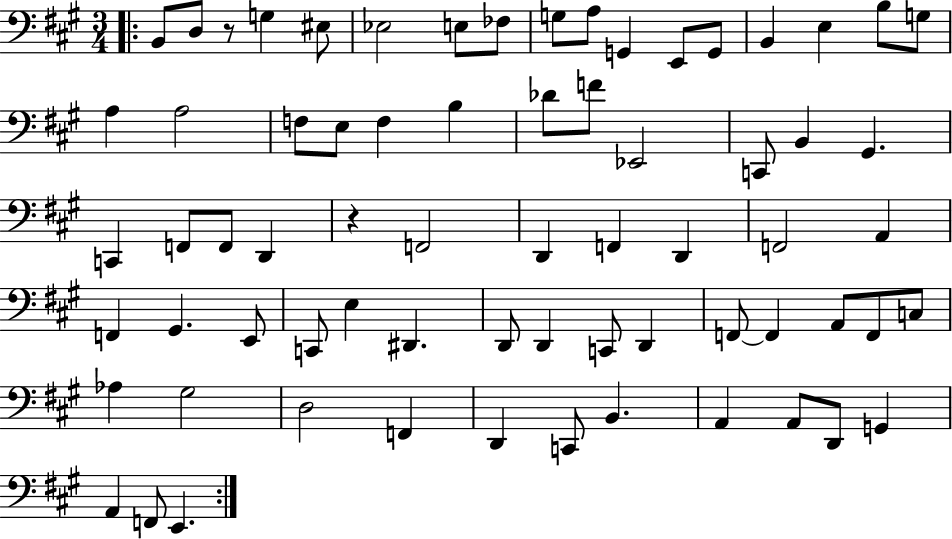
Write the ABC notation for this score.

X:1
T:
M:3/4
L:1/8
K:A clef=bass
|: B,, D, z =G,2 ^E, | _E,4 =E, _F, | =G, A, =G,,2 E,, =G,, | B,,2 E,2 B, =G, |
A,2 A,4 | =F, E, =F,2 B,2 | _D =F _E,,4 | =C,, B,,2 G,,3 |
=C,,2 =F,, =F,, D,,2 | z2 =F,,4 | D,,2 =F,,2 D,,2 | =F,,4 A,,2 |
=F,,2 G,,3 E,, | =C,, E,2 ^D,,3 | D,, D,,2 =C,, D,,2 | =F,,- =F,,2 A,, =F,, =C, |
_A,2 G,4 | D,4 =F,,2 | D,,2 =C,, B,,3 | A,,2 A,, D,, =G,,2 |
A,,2 =F,, E,,3 :|